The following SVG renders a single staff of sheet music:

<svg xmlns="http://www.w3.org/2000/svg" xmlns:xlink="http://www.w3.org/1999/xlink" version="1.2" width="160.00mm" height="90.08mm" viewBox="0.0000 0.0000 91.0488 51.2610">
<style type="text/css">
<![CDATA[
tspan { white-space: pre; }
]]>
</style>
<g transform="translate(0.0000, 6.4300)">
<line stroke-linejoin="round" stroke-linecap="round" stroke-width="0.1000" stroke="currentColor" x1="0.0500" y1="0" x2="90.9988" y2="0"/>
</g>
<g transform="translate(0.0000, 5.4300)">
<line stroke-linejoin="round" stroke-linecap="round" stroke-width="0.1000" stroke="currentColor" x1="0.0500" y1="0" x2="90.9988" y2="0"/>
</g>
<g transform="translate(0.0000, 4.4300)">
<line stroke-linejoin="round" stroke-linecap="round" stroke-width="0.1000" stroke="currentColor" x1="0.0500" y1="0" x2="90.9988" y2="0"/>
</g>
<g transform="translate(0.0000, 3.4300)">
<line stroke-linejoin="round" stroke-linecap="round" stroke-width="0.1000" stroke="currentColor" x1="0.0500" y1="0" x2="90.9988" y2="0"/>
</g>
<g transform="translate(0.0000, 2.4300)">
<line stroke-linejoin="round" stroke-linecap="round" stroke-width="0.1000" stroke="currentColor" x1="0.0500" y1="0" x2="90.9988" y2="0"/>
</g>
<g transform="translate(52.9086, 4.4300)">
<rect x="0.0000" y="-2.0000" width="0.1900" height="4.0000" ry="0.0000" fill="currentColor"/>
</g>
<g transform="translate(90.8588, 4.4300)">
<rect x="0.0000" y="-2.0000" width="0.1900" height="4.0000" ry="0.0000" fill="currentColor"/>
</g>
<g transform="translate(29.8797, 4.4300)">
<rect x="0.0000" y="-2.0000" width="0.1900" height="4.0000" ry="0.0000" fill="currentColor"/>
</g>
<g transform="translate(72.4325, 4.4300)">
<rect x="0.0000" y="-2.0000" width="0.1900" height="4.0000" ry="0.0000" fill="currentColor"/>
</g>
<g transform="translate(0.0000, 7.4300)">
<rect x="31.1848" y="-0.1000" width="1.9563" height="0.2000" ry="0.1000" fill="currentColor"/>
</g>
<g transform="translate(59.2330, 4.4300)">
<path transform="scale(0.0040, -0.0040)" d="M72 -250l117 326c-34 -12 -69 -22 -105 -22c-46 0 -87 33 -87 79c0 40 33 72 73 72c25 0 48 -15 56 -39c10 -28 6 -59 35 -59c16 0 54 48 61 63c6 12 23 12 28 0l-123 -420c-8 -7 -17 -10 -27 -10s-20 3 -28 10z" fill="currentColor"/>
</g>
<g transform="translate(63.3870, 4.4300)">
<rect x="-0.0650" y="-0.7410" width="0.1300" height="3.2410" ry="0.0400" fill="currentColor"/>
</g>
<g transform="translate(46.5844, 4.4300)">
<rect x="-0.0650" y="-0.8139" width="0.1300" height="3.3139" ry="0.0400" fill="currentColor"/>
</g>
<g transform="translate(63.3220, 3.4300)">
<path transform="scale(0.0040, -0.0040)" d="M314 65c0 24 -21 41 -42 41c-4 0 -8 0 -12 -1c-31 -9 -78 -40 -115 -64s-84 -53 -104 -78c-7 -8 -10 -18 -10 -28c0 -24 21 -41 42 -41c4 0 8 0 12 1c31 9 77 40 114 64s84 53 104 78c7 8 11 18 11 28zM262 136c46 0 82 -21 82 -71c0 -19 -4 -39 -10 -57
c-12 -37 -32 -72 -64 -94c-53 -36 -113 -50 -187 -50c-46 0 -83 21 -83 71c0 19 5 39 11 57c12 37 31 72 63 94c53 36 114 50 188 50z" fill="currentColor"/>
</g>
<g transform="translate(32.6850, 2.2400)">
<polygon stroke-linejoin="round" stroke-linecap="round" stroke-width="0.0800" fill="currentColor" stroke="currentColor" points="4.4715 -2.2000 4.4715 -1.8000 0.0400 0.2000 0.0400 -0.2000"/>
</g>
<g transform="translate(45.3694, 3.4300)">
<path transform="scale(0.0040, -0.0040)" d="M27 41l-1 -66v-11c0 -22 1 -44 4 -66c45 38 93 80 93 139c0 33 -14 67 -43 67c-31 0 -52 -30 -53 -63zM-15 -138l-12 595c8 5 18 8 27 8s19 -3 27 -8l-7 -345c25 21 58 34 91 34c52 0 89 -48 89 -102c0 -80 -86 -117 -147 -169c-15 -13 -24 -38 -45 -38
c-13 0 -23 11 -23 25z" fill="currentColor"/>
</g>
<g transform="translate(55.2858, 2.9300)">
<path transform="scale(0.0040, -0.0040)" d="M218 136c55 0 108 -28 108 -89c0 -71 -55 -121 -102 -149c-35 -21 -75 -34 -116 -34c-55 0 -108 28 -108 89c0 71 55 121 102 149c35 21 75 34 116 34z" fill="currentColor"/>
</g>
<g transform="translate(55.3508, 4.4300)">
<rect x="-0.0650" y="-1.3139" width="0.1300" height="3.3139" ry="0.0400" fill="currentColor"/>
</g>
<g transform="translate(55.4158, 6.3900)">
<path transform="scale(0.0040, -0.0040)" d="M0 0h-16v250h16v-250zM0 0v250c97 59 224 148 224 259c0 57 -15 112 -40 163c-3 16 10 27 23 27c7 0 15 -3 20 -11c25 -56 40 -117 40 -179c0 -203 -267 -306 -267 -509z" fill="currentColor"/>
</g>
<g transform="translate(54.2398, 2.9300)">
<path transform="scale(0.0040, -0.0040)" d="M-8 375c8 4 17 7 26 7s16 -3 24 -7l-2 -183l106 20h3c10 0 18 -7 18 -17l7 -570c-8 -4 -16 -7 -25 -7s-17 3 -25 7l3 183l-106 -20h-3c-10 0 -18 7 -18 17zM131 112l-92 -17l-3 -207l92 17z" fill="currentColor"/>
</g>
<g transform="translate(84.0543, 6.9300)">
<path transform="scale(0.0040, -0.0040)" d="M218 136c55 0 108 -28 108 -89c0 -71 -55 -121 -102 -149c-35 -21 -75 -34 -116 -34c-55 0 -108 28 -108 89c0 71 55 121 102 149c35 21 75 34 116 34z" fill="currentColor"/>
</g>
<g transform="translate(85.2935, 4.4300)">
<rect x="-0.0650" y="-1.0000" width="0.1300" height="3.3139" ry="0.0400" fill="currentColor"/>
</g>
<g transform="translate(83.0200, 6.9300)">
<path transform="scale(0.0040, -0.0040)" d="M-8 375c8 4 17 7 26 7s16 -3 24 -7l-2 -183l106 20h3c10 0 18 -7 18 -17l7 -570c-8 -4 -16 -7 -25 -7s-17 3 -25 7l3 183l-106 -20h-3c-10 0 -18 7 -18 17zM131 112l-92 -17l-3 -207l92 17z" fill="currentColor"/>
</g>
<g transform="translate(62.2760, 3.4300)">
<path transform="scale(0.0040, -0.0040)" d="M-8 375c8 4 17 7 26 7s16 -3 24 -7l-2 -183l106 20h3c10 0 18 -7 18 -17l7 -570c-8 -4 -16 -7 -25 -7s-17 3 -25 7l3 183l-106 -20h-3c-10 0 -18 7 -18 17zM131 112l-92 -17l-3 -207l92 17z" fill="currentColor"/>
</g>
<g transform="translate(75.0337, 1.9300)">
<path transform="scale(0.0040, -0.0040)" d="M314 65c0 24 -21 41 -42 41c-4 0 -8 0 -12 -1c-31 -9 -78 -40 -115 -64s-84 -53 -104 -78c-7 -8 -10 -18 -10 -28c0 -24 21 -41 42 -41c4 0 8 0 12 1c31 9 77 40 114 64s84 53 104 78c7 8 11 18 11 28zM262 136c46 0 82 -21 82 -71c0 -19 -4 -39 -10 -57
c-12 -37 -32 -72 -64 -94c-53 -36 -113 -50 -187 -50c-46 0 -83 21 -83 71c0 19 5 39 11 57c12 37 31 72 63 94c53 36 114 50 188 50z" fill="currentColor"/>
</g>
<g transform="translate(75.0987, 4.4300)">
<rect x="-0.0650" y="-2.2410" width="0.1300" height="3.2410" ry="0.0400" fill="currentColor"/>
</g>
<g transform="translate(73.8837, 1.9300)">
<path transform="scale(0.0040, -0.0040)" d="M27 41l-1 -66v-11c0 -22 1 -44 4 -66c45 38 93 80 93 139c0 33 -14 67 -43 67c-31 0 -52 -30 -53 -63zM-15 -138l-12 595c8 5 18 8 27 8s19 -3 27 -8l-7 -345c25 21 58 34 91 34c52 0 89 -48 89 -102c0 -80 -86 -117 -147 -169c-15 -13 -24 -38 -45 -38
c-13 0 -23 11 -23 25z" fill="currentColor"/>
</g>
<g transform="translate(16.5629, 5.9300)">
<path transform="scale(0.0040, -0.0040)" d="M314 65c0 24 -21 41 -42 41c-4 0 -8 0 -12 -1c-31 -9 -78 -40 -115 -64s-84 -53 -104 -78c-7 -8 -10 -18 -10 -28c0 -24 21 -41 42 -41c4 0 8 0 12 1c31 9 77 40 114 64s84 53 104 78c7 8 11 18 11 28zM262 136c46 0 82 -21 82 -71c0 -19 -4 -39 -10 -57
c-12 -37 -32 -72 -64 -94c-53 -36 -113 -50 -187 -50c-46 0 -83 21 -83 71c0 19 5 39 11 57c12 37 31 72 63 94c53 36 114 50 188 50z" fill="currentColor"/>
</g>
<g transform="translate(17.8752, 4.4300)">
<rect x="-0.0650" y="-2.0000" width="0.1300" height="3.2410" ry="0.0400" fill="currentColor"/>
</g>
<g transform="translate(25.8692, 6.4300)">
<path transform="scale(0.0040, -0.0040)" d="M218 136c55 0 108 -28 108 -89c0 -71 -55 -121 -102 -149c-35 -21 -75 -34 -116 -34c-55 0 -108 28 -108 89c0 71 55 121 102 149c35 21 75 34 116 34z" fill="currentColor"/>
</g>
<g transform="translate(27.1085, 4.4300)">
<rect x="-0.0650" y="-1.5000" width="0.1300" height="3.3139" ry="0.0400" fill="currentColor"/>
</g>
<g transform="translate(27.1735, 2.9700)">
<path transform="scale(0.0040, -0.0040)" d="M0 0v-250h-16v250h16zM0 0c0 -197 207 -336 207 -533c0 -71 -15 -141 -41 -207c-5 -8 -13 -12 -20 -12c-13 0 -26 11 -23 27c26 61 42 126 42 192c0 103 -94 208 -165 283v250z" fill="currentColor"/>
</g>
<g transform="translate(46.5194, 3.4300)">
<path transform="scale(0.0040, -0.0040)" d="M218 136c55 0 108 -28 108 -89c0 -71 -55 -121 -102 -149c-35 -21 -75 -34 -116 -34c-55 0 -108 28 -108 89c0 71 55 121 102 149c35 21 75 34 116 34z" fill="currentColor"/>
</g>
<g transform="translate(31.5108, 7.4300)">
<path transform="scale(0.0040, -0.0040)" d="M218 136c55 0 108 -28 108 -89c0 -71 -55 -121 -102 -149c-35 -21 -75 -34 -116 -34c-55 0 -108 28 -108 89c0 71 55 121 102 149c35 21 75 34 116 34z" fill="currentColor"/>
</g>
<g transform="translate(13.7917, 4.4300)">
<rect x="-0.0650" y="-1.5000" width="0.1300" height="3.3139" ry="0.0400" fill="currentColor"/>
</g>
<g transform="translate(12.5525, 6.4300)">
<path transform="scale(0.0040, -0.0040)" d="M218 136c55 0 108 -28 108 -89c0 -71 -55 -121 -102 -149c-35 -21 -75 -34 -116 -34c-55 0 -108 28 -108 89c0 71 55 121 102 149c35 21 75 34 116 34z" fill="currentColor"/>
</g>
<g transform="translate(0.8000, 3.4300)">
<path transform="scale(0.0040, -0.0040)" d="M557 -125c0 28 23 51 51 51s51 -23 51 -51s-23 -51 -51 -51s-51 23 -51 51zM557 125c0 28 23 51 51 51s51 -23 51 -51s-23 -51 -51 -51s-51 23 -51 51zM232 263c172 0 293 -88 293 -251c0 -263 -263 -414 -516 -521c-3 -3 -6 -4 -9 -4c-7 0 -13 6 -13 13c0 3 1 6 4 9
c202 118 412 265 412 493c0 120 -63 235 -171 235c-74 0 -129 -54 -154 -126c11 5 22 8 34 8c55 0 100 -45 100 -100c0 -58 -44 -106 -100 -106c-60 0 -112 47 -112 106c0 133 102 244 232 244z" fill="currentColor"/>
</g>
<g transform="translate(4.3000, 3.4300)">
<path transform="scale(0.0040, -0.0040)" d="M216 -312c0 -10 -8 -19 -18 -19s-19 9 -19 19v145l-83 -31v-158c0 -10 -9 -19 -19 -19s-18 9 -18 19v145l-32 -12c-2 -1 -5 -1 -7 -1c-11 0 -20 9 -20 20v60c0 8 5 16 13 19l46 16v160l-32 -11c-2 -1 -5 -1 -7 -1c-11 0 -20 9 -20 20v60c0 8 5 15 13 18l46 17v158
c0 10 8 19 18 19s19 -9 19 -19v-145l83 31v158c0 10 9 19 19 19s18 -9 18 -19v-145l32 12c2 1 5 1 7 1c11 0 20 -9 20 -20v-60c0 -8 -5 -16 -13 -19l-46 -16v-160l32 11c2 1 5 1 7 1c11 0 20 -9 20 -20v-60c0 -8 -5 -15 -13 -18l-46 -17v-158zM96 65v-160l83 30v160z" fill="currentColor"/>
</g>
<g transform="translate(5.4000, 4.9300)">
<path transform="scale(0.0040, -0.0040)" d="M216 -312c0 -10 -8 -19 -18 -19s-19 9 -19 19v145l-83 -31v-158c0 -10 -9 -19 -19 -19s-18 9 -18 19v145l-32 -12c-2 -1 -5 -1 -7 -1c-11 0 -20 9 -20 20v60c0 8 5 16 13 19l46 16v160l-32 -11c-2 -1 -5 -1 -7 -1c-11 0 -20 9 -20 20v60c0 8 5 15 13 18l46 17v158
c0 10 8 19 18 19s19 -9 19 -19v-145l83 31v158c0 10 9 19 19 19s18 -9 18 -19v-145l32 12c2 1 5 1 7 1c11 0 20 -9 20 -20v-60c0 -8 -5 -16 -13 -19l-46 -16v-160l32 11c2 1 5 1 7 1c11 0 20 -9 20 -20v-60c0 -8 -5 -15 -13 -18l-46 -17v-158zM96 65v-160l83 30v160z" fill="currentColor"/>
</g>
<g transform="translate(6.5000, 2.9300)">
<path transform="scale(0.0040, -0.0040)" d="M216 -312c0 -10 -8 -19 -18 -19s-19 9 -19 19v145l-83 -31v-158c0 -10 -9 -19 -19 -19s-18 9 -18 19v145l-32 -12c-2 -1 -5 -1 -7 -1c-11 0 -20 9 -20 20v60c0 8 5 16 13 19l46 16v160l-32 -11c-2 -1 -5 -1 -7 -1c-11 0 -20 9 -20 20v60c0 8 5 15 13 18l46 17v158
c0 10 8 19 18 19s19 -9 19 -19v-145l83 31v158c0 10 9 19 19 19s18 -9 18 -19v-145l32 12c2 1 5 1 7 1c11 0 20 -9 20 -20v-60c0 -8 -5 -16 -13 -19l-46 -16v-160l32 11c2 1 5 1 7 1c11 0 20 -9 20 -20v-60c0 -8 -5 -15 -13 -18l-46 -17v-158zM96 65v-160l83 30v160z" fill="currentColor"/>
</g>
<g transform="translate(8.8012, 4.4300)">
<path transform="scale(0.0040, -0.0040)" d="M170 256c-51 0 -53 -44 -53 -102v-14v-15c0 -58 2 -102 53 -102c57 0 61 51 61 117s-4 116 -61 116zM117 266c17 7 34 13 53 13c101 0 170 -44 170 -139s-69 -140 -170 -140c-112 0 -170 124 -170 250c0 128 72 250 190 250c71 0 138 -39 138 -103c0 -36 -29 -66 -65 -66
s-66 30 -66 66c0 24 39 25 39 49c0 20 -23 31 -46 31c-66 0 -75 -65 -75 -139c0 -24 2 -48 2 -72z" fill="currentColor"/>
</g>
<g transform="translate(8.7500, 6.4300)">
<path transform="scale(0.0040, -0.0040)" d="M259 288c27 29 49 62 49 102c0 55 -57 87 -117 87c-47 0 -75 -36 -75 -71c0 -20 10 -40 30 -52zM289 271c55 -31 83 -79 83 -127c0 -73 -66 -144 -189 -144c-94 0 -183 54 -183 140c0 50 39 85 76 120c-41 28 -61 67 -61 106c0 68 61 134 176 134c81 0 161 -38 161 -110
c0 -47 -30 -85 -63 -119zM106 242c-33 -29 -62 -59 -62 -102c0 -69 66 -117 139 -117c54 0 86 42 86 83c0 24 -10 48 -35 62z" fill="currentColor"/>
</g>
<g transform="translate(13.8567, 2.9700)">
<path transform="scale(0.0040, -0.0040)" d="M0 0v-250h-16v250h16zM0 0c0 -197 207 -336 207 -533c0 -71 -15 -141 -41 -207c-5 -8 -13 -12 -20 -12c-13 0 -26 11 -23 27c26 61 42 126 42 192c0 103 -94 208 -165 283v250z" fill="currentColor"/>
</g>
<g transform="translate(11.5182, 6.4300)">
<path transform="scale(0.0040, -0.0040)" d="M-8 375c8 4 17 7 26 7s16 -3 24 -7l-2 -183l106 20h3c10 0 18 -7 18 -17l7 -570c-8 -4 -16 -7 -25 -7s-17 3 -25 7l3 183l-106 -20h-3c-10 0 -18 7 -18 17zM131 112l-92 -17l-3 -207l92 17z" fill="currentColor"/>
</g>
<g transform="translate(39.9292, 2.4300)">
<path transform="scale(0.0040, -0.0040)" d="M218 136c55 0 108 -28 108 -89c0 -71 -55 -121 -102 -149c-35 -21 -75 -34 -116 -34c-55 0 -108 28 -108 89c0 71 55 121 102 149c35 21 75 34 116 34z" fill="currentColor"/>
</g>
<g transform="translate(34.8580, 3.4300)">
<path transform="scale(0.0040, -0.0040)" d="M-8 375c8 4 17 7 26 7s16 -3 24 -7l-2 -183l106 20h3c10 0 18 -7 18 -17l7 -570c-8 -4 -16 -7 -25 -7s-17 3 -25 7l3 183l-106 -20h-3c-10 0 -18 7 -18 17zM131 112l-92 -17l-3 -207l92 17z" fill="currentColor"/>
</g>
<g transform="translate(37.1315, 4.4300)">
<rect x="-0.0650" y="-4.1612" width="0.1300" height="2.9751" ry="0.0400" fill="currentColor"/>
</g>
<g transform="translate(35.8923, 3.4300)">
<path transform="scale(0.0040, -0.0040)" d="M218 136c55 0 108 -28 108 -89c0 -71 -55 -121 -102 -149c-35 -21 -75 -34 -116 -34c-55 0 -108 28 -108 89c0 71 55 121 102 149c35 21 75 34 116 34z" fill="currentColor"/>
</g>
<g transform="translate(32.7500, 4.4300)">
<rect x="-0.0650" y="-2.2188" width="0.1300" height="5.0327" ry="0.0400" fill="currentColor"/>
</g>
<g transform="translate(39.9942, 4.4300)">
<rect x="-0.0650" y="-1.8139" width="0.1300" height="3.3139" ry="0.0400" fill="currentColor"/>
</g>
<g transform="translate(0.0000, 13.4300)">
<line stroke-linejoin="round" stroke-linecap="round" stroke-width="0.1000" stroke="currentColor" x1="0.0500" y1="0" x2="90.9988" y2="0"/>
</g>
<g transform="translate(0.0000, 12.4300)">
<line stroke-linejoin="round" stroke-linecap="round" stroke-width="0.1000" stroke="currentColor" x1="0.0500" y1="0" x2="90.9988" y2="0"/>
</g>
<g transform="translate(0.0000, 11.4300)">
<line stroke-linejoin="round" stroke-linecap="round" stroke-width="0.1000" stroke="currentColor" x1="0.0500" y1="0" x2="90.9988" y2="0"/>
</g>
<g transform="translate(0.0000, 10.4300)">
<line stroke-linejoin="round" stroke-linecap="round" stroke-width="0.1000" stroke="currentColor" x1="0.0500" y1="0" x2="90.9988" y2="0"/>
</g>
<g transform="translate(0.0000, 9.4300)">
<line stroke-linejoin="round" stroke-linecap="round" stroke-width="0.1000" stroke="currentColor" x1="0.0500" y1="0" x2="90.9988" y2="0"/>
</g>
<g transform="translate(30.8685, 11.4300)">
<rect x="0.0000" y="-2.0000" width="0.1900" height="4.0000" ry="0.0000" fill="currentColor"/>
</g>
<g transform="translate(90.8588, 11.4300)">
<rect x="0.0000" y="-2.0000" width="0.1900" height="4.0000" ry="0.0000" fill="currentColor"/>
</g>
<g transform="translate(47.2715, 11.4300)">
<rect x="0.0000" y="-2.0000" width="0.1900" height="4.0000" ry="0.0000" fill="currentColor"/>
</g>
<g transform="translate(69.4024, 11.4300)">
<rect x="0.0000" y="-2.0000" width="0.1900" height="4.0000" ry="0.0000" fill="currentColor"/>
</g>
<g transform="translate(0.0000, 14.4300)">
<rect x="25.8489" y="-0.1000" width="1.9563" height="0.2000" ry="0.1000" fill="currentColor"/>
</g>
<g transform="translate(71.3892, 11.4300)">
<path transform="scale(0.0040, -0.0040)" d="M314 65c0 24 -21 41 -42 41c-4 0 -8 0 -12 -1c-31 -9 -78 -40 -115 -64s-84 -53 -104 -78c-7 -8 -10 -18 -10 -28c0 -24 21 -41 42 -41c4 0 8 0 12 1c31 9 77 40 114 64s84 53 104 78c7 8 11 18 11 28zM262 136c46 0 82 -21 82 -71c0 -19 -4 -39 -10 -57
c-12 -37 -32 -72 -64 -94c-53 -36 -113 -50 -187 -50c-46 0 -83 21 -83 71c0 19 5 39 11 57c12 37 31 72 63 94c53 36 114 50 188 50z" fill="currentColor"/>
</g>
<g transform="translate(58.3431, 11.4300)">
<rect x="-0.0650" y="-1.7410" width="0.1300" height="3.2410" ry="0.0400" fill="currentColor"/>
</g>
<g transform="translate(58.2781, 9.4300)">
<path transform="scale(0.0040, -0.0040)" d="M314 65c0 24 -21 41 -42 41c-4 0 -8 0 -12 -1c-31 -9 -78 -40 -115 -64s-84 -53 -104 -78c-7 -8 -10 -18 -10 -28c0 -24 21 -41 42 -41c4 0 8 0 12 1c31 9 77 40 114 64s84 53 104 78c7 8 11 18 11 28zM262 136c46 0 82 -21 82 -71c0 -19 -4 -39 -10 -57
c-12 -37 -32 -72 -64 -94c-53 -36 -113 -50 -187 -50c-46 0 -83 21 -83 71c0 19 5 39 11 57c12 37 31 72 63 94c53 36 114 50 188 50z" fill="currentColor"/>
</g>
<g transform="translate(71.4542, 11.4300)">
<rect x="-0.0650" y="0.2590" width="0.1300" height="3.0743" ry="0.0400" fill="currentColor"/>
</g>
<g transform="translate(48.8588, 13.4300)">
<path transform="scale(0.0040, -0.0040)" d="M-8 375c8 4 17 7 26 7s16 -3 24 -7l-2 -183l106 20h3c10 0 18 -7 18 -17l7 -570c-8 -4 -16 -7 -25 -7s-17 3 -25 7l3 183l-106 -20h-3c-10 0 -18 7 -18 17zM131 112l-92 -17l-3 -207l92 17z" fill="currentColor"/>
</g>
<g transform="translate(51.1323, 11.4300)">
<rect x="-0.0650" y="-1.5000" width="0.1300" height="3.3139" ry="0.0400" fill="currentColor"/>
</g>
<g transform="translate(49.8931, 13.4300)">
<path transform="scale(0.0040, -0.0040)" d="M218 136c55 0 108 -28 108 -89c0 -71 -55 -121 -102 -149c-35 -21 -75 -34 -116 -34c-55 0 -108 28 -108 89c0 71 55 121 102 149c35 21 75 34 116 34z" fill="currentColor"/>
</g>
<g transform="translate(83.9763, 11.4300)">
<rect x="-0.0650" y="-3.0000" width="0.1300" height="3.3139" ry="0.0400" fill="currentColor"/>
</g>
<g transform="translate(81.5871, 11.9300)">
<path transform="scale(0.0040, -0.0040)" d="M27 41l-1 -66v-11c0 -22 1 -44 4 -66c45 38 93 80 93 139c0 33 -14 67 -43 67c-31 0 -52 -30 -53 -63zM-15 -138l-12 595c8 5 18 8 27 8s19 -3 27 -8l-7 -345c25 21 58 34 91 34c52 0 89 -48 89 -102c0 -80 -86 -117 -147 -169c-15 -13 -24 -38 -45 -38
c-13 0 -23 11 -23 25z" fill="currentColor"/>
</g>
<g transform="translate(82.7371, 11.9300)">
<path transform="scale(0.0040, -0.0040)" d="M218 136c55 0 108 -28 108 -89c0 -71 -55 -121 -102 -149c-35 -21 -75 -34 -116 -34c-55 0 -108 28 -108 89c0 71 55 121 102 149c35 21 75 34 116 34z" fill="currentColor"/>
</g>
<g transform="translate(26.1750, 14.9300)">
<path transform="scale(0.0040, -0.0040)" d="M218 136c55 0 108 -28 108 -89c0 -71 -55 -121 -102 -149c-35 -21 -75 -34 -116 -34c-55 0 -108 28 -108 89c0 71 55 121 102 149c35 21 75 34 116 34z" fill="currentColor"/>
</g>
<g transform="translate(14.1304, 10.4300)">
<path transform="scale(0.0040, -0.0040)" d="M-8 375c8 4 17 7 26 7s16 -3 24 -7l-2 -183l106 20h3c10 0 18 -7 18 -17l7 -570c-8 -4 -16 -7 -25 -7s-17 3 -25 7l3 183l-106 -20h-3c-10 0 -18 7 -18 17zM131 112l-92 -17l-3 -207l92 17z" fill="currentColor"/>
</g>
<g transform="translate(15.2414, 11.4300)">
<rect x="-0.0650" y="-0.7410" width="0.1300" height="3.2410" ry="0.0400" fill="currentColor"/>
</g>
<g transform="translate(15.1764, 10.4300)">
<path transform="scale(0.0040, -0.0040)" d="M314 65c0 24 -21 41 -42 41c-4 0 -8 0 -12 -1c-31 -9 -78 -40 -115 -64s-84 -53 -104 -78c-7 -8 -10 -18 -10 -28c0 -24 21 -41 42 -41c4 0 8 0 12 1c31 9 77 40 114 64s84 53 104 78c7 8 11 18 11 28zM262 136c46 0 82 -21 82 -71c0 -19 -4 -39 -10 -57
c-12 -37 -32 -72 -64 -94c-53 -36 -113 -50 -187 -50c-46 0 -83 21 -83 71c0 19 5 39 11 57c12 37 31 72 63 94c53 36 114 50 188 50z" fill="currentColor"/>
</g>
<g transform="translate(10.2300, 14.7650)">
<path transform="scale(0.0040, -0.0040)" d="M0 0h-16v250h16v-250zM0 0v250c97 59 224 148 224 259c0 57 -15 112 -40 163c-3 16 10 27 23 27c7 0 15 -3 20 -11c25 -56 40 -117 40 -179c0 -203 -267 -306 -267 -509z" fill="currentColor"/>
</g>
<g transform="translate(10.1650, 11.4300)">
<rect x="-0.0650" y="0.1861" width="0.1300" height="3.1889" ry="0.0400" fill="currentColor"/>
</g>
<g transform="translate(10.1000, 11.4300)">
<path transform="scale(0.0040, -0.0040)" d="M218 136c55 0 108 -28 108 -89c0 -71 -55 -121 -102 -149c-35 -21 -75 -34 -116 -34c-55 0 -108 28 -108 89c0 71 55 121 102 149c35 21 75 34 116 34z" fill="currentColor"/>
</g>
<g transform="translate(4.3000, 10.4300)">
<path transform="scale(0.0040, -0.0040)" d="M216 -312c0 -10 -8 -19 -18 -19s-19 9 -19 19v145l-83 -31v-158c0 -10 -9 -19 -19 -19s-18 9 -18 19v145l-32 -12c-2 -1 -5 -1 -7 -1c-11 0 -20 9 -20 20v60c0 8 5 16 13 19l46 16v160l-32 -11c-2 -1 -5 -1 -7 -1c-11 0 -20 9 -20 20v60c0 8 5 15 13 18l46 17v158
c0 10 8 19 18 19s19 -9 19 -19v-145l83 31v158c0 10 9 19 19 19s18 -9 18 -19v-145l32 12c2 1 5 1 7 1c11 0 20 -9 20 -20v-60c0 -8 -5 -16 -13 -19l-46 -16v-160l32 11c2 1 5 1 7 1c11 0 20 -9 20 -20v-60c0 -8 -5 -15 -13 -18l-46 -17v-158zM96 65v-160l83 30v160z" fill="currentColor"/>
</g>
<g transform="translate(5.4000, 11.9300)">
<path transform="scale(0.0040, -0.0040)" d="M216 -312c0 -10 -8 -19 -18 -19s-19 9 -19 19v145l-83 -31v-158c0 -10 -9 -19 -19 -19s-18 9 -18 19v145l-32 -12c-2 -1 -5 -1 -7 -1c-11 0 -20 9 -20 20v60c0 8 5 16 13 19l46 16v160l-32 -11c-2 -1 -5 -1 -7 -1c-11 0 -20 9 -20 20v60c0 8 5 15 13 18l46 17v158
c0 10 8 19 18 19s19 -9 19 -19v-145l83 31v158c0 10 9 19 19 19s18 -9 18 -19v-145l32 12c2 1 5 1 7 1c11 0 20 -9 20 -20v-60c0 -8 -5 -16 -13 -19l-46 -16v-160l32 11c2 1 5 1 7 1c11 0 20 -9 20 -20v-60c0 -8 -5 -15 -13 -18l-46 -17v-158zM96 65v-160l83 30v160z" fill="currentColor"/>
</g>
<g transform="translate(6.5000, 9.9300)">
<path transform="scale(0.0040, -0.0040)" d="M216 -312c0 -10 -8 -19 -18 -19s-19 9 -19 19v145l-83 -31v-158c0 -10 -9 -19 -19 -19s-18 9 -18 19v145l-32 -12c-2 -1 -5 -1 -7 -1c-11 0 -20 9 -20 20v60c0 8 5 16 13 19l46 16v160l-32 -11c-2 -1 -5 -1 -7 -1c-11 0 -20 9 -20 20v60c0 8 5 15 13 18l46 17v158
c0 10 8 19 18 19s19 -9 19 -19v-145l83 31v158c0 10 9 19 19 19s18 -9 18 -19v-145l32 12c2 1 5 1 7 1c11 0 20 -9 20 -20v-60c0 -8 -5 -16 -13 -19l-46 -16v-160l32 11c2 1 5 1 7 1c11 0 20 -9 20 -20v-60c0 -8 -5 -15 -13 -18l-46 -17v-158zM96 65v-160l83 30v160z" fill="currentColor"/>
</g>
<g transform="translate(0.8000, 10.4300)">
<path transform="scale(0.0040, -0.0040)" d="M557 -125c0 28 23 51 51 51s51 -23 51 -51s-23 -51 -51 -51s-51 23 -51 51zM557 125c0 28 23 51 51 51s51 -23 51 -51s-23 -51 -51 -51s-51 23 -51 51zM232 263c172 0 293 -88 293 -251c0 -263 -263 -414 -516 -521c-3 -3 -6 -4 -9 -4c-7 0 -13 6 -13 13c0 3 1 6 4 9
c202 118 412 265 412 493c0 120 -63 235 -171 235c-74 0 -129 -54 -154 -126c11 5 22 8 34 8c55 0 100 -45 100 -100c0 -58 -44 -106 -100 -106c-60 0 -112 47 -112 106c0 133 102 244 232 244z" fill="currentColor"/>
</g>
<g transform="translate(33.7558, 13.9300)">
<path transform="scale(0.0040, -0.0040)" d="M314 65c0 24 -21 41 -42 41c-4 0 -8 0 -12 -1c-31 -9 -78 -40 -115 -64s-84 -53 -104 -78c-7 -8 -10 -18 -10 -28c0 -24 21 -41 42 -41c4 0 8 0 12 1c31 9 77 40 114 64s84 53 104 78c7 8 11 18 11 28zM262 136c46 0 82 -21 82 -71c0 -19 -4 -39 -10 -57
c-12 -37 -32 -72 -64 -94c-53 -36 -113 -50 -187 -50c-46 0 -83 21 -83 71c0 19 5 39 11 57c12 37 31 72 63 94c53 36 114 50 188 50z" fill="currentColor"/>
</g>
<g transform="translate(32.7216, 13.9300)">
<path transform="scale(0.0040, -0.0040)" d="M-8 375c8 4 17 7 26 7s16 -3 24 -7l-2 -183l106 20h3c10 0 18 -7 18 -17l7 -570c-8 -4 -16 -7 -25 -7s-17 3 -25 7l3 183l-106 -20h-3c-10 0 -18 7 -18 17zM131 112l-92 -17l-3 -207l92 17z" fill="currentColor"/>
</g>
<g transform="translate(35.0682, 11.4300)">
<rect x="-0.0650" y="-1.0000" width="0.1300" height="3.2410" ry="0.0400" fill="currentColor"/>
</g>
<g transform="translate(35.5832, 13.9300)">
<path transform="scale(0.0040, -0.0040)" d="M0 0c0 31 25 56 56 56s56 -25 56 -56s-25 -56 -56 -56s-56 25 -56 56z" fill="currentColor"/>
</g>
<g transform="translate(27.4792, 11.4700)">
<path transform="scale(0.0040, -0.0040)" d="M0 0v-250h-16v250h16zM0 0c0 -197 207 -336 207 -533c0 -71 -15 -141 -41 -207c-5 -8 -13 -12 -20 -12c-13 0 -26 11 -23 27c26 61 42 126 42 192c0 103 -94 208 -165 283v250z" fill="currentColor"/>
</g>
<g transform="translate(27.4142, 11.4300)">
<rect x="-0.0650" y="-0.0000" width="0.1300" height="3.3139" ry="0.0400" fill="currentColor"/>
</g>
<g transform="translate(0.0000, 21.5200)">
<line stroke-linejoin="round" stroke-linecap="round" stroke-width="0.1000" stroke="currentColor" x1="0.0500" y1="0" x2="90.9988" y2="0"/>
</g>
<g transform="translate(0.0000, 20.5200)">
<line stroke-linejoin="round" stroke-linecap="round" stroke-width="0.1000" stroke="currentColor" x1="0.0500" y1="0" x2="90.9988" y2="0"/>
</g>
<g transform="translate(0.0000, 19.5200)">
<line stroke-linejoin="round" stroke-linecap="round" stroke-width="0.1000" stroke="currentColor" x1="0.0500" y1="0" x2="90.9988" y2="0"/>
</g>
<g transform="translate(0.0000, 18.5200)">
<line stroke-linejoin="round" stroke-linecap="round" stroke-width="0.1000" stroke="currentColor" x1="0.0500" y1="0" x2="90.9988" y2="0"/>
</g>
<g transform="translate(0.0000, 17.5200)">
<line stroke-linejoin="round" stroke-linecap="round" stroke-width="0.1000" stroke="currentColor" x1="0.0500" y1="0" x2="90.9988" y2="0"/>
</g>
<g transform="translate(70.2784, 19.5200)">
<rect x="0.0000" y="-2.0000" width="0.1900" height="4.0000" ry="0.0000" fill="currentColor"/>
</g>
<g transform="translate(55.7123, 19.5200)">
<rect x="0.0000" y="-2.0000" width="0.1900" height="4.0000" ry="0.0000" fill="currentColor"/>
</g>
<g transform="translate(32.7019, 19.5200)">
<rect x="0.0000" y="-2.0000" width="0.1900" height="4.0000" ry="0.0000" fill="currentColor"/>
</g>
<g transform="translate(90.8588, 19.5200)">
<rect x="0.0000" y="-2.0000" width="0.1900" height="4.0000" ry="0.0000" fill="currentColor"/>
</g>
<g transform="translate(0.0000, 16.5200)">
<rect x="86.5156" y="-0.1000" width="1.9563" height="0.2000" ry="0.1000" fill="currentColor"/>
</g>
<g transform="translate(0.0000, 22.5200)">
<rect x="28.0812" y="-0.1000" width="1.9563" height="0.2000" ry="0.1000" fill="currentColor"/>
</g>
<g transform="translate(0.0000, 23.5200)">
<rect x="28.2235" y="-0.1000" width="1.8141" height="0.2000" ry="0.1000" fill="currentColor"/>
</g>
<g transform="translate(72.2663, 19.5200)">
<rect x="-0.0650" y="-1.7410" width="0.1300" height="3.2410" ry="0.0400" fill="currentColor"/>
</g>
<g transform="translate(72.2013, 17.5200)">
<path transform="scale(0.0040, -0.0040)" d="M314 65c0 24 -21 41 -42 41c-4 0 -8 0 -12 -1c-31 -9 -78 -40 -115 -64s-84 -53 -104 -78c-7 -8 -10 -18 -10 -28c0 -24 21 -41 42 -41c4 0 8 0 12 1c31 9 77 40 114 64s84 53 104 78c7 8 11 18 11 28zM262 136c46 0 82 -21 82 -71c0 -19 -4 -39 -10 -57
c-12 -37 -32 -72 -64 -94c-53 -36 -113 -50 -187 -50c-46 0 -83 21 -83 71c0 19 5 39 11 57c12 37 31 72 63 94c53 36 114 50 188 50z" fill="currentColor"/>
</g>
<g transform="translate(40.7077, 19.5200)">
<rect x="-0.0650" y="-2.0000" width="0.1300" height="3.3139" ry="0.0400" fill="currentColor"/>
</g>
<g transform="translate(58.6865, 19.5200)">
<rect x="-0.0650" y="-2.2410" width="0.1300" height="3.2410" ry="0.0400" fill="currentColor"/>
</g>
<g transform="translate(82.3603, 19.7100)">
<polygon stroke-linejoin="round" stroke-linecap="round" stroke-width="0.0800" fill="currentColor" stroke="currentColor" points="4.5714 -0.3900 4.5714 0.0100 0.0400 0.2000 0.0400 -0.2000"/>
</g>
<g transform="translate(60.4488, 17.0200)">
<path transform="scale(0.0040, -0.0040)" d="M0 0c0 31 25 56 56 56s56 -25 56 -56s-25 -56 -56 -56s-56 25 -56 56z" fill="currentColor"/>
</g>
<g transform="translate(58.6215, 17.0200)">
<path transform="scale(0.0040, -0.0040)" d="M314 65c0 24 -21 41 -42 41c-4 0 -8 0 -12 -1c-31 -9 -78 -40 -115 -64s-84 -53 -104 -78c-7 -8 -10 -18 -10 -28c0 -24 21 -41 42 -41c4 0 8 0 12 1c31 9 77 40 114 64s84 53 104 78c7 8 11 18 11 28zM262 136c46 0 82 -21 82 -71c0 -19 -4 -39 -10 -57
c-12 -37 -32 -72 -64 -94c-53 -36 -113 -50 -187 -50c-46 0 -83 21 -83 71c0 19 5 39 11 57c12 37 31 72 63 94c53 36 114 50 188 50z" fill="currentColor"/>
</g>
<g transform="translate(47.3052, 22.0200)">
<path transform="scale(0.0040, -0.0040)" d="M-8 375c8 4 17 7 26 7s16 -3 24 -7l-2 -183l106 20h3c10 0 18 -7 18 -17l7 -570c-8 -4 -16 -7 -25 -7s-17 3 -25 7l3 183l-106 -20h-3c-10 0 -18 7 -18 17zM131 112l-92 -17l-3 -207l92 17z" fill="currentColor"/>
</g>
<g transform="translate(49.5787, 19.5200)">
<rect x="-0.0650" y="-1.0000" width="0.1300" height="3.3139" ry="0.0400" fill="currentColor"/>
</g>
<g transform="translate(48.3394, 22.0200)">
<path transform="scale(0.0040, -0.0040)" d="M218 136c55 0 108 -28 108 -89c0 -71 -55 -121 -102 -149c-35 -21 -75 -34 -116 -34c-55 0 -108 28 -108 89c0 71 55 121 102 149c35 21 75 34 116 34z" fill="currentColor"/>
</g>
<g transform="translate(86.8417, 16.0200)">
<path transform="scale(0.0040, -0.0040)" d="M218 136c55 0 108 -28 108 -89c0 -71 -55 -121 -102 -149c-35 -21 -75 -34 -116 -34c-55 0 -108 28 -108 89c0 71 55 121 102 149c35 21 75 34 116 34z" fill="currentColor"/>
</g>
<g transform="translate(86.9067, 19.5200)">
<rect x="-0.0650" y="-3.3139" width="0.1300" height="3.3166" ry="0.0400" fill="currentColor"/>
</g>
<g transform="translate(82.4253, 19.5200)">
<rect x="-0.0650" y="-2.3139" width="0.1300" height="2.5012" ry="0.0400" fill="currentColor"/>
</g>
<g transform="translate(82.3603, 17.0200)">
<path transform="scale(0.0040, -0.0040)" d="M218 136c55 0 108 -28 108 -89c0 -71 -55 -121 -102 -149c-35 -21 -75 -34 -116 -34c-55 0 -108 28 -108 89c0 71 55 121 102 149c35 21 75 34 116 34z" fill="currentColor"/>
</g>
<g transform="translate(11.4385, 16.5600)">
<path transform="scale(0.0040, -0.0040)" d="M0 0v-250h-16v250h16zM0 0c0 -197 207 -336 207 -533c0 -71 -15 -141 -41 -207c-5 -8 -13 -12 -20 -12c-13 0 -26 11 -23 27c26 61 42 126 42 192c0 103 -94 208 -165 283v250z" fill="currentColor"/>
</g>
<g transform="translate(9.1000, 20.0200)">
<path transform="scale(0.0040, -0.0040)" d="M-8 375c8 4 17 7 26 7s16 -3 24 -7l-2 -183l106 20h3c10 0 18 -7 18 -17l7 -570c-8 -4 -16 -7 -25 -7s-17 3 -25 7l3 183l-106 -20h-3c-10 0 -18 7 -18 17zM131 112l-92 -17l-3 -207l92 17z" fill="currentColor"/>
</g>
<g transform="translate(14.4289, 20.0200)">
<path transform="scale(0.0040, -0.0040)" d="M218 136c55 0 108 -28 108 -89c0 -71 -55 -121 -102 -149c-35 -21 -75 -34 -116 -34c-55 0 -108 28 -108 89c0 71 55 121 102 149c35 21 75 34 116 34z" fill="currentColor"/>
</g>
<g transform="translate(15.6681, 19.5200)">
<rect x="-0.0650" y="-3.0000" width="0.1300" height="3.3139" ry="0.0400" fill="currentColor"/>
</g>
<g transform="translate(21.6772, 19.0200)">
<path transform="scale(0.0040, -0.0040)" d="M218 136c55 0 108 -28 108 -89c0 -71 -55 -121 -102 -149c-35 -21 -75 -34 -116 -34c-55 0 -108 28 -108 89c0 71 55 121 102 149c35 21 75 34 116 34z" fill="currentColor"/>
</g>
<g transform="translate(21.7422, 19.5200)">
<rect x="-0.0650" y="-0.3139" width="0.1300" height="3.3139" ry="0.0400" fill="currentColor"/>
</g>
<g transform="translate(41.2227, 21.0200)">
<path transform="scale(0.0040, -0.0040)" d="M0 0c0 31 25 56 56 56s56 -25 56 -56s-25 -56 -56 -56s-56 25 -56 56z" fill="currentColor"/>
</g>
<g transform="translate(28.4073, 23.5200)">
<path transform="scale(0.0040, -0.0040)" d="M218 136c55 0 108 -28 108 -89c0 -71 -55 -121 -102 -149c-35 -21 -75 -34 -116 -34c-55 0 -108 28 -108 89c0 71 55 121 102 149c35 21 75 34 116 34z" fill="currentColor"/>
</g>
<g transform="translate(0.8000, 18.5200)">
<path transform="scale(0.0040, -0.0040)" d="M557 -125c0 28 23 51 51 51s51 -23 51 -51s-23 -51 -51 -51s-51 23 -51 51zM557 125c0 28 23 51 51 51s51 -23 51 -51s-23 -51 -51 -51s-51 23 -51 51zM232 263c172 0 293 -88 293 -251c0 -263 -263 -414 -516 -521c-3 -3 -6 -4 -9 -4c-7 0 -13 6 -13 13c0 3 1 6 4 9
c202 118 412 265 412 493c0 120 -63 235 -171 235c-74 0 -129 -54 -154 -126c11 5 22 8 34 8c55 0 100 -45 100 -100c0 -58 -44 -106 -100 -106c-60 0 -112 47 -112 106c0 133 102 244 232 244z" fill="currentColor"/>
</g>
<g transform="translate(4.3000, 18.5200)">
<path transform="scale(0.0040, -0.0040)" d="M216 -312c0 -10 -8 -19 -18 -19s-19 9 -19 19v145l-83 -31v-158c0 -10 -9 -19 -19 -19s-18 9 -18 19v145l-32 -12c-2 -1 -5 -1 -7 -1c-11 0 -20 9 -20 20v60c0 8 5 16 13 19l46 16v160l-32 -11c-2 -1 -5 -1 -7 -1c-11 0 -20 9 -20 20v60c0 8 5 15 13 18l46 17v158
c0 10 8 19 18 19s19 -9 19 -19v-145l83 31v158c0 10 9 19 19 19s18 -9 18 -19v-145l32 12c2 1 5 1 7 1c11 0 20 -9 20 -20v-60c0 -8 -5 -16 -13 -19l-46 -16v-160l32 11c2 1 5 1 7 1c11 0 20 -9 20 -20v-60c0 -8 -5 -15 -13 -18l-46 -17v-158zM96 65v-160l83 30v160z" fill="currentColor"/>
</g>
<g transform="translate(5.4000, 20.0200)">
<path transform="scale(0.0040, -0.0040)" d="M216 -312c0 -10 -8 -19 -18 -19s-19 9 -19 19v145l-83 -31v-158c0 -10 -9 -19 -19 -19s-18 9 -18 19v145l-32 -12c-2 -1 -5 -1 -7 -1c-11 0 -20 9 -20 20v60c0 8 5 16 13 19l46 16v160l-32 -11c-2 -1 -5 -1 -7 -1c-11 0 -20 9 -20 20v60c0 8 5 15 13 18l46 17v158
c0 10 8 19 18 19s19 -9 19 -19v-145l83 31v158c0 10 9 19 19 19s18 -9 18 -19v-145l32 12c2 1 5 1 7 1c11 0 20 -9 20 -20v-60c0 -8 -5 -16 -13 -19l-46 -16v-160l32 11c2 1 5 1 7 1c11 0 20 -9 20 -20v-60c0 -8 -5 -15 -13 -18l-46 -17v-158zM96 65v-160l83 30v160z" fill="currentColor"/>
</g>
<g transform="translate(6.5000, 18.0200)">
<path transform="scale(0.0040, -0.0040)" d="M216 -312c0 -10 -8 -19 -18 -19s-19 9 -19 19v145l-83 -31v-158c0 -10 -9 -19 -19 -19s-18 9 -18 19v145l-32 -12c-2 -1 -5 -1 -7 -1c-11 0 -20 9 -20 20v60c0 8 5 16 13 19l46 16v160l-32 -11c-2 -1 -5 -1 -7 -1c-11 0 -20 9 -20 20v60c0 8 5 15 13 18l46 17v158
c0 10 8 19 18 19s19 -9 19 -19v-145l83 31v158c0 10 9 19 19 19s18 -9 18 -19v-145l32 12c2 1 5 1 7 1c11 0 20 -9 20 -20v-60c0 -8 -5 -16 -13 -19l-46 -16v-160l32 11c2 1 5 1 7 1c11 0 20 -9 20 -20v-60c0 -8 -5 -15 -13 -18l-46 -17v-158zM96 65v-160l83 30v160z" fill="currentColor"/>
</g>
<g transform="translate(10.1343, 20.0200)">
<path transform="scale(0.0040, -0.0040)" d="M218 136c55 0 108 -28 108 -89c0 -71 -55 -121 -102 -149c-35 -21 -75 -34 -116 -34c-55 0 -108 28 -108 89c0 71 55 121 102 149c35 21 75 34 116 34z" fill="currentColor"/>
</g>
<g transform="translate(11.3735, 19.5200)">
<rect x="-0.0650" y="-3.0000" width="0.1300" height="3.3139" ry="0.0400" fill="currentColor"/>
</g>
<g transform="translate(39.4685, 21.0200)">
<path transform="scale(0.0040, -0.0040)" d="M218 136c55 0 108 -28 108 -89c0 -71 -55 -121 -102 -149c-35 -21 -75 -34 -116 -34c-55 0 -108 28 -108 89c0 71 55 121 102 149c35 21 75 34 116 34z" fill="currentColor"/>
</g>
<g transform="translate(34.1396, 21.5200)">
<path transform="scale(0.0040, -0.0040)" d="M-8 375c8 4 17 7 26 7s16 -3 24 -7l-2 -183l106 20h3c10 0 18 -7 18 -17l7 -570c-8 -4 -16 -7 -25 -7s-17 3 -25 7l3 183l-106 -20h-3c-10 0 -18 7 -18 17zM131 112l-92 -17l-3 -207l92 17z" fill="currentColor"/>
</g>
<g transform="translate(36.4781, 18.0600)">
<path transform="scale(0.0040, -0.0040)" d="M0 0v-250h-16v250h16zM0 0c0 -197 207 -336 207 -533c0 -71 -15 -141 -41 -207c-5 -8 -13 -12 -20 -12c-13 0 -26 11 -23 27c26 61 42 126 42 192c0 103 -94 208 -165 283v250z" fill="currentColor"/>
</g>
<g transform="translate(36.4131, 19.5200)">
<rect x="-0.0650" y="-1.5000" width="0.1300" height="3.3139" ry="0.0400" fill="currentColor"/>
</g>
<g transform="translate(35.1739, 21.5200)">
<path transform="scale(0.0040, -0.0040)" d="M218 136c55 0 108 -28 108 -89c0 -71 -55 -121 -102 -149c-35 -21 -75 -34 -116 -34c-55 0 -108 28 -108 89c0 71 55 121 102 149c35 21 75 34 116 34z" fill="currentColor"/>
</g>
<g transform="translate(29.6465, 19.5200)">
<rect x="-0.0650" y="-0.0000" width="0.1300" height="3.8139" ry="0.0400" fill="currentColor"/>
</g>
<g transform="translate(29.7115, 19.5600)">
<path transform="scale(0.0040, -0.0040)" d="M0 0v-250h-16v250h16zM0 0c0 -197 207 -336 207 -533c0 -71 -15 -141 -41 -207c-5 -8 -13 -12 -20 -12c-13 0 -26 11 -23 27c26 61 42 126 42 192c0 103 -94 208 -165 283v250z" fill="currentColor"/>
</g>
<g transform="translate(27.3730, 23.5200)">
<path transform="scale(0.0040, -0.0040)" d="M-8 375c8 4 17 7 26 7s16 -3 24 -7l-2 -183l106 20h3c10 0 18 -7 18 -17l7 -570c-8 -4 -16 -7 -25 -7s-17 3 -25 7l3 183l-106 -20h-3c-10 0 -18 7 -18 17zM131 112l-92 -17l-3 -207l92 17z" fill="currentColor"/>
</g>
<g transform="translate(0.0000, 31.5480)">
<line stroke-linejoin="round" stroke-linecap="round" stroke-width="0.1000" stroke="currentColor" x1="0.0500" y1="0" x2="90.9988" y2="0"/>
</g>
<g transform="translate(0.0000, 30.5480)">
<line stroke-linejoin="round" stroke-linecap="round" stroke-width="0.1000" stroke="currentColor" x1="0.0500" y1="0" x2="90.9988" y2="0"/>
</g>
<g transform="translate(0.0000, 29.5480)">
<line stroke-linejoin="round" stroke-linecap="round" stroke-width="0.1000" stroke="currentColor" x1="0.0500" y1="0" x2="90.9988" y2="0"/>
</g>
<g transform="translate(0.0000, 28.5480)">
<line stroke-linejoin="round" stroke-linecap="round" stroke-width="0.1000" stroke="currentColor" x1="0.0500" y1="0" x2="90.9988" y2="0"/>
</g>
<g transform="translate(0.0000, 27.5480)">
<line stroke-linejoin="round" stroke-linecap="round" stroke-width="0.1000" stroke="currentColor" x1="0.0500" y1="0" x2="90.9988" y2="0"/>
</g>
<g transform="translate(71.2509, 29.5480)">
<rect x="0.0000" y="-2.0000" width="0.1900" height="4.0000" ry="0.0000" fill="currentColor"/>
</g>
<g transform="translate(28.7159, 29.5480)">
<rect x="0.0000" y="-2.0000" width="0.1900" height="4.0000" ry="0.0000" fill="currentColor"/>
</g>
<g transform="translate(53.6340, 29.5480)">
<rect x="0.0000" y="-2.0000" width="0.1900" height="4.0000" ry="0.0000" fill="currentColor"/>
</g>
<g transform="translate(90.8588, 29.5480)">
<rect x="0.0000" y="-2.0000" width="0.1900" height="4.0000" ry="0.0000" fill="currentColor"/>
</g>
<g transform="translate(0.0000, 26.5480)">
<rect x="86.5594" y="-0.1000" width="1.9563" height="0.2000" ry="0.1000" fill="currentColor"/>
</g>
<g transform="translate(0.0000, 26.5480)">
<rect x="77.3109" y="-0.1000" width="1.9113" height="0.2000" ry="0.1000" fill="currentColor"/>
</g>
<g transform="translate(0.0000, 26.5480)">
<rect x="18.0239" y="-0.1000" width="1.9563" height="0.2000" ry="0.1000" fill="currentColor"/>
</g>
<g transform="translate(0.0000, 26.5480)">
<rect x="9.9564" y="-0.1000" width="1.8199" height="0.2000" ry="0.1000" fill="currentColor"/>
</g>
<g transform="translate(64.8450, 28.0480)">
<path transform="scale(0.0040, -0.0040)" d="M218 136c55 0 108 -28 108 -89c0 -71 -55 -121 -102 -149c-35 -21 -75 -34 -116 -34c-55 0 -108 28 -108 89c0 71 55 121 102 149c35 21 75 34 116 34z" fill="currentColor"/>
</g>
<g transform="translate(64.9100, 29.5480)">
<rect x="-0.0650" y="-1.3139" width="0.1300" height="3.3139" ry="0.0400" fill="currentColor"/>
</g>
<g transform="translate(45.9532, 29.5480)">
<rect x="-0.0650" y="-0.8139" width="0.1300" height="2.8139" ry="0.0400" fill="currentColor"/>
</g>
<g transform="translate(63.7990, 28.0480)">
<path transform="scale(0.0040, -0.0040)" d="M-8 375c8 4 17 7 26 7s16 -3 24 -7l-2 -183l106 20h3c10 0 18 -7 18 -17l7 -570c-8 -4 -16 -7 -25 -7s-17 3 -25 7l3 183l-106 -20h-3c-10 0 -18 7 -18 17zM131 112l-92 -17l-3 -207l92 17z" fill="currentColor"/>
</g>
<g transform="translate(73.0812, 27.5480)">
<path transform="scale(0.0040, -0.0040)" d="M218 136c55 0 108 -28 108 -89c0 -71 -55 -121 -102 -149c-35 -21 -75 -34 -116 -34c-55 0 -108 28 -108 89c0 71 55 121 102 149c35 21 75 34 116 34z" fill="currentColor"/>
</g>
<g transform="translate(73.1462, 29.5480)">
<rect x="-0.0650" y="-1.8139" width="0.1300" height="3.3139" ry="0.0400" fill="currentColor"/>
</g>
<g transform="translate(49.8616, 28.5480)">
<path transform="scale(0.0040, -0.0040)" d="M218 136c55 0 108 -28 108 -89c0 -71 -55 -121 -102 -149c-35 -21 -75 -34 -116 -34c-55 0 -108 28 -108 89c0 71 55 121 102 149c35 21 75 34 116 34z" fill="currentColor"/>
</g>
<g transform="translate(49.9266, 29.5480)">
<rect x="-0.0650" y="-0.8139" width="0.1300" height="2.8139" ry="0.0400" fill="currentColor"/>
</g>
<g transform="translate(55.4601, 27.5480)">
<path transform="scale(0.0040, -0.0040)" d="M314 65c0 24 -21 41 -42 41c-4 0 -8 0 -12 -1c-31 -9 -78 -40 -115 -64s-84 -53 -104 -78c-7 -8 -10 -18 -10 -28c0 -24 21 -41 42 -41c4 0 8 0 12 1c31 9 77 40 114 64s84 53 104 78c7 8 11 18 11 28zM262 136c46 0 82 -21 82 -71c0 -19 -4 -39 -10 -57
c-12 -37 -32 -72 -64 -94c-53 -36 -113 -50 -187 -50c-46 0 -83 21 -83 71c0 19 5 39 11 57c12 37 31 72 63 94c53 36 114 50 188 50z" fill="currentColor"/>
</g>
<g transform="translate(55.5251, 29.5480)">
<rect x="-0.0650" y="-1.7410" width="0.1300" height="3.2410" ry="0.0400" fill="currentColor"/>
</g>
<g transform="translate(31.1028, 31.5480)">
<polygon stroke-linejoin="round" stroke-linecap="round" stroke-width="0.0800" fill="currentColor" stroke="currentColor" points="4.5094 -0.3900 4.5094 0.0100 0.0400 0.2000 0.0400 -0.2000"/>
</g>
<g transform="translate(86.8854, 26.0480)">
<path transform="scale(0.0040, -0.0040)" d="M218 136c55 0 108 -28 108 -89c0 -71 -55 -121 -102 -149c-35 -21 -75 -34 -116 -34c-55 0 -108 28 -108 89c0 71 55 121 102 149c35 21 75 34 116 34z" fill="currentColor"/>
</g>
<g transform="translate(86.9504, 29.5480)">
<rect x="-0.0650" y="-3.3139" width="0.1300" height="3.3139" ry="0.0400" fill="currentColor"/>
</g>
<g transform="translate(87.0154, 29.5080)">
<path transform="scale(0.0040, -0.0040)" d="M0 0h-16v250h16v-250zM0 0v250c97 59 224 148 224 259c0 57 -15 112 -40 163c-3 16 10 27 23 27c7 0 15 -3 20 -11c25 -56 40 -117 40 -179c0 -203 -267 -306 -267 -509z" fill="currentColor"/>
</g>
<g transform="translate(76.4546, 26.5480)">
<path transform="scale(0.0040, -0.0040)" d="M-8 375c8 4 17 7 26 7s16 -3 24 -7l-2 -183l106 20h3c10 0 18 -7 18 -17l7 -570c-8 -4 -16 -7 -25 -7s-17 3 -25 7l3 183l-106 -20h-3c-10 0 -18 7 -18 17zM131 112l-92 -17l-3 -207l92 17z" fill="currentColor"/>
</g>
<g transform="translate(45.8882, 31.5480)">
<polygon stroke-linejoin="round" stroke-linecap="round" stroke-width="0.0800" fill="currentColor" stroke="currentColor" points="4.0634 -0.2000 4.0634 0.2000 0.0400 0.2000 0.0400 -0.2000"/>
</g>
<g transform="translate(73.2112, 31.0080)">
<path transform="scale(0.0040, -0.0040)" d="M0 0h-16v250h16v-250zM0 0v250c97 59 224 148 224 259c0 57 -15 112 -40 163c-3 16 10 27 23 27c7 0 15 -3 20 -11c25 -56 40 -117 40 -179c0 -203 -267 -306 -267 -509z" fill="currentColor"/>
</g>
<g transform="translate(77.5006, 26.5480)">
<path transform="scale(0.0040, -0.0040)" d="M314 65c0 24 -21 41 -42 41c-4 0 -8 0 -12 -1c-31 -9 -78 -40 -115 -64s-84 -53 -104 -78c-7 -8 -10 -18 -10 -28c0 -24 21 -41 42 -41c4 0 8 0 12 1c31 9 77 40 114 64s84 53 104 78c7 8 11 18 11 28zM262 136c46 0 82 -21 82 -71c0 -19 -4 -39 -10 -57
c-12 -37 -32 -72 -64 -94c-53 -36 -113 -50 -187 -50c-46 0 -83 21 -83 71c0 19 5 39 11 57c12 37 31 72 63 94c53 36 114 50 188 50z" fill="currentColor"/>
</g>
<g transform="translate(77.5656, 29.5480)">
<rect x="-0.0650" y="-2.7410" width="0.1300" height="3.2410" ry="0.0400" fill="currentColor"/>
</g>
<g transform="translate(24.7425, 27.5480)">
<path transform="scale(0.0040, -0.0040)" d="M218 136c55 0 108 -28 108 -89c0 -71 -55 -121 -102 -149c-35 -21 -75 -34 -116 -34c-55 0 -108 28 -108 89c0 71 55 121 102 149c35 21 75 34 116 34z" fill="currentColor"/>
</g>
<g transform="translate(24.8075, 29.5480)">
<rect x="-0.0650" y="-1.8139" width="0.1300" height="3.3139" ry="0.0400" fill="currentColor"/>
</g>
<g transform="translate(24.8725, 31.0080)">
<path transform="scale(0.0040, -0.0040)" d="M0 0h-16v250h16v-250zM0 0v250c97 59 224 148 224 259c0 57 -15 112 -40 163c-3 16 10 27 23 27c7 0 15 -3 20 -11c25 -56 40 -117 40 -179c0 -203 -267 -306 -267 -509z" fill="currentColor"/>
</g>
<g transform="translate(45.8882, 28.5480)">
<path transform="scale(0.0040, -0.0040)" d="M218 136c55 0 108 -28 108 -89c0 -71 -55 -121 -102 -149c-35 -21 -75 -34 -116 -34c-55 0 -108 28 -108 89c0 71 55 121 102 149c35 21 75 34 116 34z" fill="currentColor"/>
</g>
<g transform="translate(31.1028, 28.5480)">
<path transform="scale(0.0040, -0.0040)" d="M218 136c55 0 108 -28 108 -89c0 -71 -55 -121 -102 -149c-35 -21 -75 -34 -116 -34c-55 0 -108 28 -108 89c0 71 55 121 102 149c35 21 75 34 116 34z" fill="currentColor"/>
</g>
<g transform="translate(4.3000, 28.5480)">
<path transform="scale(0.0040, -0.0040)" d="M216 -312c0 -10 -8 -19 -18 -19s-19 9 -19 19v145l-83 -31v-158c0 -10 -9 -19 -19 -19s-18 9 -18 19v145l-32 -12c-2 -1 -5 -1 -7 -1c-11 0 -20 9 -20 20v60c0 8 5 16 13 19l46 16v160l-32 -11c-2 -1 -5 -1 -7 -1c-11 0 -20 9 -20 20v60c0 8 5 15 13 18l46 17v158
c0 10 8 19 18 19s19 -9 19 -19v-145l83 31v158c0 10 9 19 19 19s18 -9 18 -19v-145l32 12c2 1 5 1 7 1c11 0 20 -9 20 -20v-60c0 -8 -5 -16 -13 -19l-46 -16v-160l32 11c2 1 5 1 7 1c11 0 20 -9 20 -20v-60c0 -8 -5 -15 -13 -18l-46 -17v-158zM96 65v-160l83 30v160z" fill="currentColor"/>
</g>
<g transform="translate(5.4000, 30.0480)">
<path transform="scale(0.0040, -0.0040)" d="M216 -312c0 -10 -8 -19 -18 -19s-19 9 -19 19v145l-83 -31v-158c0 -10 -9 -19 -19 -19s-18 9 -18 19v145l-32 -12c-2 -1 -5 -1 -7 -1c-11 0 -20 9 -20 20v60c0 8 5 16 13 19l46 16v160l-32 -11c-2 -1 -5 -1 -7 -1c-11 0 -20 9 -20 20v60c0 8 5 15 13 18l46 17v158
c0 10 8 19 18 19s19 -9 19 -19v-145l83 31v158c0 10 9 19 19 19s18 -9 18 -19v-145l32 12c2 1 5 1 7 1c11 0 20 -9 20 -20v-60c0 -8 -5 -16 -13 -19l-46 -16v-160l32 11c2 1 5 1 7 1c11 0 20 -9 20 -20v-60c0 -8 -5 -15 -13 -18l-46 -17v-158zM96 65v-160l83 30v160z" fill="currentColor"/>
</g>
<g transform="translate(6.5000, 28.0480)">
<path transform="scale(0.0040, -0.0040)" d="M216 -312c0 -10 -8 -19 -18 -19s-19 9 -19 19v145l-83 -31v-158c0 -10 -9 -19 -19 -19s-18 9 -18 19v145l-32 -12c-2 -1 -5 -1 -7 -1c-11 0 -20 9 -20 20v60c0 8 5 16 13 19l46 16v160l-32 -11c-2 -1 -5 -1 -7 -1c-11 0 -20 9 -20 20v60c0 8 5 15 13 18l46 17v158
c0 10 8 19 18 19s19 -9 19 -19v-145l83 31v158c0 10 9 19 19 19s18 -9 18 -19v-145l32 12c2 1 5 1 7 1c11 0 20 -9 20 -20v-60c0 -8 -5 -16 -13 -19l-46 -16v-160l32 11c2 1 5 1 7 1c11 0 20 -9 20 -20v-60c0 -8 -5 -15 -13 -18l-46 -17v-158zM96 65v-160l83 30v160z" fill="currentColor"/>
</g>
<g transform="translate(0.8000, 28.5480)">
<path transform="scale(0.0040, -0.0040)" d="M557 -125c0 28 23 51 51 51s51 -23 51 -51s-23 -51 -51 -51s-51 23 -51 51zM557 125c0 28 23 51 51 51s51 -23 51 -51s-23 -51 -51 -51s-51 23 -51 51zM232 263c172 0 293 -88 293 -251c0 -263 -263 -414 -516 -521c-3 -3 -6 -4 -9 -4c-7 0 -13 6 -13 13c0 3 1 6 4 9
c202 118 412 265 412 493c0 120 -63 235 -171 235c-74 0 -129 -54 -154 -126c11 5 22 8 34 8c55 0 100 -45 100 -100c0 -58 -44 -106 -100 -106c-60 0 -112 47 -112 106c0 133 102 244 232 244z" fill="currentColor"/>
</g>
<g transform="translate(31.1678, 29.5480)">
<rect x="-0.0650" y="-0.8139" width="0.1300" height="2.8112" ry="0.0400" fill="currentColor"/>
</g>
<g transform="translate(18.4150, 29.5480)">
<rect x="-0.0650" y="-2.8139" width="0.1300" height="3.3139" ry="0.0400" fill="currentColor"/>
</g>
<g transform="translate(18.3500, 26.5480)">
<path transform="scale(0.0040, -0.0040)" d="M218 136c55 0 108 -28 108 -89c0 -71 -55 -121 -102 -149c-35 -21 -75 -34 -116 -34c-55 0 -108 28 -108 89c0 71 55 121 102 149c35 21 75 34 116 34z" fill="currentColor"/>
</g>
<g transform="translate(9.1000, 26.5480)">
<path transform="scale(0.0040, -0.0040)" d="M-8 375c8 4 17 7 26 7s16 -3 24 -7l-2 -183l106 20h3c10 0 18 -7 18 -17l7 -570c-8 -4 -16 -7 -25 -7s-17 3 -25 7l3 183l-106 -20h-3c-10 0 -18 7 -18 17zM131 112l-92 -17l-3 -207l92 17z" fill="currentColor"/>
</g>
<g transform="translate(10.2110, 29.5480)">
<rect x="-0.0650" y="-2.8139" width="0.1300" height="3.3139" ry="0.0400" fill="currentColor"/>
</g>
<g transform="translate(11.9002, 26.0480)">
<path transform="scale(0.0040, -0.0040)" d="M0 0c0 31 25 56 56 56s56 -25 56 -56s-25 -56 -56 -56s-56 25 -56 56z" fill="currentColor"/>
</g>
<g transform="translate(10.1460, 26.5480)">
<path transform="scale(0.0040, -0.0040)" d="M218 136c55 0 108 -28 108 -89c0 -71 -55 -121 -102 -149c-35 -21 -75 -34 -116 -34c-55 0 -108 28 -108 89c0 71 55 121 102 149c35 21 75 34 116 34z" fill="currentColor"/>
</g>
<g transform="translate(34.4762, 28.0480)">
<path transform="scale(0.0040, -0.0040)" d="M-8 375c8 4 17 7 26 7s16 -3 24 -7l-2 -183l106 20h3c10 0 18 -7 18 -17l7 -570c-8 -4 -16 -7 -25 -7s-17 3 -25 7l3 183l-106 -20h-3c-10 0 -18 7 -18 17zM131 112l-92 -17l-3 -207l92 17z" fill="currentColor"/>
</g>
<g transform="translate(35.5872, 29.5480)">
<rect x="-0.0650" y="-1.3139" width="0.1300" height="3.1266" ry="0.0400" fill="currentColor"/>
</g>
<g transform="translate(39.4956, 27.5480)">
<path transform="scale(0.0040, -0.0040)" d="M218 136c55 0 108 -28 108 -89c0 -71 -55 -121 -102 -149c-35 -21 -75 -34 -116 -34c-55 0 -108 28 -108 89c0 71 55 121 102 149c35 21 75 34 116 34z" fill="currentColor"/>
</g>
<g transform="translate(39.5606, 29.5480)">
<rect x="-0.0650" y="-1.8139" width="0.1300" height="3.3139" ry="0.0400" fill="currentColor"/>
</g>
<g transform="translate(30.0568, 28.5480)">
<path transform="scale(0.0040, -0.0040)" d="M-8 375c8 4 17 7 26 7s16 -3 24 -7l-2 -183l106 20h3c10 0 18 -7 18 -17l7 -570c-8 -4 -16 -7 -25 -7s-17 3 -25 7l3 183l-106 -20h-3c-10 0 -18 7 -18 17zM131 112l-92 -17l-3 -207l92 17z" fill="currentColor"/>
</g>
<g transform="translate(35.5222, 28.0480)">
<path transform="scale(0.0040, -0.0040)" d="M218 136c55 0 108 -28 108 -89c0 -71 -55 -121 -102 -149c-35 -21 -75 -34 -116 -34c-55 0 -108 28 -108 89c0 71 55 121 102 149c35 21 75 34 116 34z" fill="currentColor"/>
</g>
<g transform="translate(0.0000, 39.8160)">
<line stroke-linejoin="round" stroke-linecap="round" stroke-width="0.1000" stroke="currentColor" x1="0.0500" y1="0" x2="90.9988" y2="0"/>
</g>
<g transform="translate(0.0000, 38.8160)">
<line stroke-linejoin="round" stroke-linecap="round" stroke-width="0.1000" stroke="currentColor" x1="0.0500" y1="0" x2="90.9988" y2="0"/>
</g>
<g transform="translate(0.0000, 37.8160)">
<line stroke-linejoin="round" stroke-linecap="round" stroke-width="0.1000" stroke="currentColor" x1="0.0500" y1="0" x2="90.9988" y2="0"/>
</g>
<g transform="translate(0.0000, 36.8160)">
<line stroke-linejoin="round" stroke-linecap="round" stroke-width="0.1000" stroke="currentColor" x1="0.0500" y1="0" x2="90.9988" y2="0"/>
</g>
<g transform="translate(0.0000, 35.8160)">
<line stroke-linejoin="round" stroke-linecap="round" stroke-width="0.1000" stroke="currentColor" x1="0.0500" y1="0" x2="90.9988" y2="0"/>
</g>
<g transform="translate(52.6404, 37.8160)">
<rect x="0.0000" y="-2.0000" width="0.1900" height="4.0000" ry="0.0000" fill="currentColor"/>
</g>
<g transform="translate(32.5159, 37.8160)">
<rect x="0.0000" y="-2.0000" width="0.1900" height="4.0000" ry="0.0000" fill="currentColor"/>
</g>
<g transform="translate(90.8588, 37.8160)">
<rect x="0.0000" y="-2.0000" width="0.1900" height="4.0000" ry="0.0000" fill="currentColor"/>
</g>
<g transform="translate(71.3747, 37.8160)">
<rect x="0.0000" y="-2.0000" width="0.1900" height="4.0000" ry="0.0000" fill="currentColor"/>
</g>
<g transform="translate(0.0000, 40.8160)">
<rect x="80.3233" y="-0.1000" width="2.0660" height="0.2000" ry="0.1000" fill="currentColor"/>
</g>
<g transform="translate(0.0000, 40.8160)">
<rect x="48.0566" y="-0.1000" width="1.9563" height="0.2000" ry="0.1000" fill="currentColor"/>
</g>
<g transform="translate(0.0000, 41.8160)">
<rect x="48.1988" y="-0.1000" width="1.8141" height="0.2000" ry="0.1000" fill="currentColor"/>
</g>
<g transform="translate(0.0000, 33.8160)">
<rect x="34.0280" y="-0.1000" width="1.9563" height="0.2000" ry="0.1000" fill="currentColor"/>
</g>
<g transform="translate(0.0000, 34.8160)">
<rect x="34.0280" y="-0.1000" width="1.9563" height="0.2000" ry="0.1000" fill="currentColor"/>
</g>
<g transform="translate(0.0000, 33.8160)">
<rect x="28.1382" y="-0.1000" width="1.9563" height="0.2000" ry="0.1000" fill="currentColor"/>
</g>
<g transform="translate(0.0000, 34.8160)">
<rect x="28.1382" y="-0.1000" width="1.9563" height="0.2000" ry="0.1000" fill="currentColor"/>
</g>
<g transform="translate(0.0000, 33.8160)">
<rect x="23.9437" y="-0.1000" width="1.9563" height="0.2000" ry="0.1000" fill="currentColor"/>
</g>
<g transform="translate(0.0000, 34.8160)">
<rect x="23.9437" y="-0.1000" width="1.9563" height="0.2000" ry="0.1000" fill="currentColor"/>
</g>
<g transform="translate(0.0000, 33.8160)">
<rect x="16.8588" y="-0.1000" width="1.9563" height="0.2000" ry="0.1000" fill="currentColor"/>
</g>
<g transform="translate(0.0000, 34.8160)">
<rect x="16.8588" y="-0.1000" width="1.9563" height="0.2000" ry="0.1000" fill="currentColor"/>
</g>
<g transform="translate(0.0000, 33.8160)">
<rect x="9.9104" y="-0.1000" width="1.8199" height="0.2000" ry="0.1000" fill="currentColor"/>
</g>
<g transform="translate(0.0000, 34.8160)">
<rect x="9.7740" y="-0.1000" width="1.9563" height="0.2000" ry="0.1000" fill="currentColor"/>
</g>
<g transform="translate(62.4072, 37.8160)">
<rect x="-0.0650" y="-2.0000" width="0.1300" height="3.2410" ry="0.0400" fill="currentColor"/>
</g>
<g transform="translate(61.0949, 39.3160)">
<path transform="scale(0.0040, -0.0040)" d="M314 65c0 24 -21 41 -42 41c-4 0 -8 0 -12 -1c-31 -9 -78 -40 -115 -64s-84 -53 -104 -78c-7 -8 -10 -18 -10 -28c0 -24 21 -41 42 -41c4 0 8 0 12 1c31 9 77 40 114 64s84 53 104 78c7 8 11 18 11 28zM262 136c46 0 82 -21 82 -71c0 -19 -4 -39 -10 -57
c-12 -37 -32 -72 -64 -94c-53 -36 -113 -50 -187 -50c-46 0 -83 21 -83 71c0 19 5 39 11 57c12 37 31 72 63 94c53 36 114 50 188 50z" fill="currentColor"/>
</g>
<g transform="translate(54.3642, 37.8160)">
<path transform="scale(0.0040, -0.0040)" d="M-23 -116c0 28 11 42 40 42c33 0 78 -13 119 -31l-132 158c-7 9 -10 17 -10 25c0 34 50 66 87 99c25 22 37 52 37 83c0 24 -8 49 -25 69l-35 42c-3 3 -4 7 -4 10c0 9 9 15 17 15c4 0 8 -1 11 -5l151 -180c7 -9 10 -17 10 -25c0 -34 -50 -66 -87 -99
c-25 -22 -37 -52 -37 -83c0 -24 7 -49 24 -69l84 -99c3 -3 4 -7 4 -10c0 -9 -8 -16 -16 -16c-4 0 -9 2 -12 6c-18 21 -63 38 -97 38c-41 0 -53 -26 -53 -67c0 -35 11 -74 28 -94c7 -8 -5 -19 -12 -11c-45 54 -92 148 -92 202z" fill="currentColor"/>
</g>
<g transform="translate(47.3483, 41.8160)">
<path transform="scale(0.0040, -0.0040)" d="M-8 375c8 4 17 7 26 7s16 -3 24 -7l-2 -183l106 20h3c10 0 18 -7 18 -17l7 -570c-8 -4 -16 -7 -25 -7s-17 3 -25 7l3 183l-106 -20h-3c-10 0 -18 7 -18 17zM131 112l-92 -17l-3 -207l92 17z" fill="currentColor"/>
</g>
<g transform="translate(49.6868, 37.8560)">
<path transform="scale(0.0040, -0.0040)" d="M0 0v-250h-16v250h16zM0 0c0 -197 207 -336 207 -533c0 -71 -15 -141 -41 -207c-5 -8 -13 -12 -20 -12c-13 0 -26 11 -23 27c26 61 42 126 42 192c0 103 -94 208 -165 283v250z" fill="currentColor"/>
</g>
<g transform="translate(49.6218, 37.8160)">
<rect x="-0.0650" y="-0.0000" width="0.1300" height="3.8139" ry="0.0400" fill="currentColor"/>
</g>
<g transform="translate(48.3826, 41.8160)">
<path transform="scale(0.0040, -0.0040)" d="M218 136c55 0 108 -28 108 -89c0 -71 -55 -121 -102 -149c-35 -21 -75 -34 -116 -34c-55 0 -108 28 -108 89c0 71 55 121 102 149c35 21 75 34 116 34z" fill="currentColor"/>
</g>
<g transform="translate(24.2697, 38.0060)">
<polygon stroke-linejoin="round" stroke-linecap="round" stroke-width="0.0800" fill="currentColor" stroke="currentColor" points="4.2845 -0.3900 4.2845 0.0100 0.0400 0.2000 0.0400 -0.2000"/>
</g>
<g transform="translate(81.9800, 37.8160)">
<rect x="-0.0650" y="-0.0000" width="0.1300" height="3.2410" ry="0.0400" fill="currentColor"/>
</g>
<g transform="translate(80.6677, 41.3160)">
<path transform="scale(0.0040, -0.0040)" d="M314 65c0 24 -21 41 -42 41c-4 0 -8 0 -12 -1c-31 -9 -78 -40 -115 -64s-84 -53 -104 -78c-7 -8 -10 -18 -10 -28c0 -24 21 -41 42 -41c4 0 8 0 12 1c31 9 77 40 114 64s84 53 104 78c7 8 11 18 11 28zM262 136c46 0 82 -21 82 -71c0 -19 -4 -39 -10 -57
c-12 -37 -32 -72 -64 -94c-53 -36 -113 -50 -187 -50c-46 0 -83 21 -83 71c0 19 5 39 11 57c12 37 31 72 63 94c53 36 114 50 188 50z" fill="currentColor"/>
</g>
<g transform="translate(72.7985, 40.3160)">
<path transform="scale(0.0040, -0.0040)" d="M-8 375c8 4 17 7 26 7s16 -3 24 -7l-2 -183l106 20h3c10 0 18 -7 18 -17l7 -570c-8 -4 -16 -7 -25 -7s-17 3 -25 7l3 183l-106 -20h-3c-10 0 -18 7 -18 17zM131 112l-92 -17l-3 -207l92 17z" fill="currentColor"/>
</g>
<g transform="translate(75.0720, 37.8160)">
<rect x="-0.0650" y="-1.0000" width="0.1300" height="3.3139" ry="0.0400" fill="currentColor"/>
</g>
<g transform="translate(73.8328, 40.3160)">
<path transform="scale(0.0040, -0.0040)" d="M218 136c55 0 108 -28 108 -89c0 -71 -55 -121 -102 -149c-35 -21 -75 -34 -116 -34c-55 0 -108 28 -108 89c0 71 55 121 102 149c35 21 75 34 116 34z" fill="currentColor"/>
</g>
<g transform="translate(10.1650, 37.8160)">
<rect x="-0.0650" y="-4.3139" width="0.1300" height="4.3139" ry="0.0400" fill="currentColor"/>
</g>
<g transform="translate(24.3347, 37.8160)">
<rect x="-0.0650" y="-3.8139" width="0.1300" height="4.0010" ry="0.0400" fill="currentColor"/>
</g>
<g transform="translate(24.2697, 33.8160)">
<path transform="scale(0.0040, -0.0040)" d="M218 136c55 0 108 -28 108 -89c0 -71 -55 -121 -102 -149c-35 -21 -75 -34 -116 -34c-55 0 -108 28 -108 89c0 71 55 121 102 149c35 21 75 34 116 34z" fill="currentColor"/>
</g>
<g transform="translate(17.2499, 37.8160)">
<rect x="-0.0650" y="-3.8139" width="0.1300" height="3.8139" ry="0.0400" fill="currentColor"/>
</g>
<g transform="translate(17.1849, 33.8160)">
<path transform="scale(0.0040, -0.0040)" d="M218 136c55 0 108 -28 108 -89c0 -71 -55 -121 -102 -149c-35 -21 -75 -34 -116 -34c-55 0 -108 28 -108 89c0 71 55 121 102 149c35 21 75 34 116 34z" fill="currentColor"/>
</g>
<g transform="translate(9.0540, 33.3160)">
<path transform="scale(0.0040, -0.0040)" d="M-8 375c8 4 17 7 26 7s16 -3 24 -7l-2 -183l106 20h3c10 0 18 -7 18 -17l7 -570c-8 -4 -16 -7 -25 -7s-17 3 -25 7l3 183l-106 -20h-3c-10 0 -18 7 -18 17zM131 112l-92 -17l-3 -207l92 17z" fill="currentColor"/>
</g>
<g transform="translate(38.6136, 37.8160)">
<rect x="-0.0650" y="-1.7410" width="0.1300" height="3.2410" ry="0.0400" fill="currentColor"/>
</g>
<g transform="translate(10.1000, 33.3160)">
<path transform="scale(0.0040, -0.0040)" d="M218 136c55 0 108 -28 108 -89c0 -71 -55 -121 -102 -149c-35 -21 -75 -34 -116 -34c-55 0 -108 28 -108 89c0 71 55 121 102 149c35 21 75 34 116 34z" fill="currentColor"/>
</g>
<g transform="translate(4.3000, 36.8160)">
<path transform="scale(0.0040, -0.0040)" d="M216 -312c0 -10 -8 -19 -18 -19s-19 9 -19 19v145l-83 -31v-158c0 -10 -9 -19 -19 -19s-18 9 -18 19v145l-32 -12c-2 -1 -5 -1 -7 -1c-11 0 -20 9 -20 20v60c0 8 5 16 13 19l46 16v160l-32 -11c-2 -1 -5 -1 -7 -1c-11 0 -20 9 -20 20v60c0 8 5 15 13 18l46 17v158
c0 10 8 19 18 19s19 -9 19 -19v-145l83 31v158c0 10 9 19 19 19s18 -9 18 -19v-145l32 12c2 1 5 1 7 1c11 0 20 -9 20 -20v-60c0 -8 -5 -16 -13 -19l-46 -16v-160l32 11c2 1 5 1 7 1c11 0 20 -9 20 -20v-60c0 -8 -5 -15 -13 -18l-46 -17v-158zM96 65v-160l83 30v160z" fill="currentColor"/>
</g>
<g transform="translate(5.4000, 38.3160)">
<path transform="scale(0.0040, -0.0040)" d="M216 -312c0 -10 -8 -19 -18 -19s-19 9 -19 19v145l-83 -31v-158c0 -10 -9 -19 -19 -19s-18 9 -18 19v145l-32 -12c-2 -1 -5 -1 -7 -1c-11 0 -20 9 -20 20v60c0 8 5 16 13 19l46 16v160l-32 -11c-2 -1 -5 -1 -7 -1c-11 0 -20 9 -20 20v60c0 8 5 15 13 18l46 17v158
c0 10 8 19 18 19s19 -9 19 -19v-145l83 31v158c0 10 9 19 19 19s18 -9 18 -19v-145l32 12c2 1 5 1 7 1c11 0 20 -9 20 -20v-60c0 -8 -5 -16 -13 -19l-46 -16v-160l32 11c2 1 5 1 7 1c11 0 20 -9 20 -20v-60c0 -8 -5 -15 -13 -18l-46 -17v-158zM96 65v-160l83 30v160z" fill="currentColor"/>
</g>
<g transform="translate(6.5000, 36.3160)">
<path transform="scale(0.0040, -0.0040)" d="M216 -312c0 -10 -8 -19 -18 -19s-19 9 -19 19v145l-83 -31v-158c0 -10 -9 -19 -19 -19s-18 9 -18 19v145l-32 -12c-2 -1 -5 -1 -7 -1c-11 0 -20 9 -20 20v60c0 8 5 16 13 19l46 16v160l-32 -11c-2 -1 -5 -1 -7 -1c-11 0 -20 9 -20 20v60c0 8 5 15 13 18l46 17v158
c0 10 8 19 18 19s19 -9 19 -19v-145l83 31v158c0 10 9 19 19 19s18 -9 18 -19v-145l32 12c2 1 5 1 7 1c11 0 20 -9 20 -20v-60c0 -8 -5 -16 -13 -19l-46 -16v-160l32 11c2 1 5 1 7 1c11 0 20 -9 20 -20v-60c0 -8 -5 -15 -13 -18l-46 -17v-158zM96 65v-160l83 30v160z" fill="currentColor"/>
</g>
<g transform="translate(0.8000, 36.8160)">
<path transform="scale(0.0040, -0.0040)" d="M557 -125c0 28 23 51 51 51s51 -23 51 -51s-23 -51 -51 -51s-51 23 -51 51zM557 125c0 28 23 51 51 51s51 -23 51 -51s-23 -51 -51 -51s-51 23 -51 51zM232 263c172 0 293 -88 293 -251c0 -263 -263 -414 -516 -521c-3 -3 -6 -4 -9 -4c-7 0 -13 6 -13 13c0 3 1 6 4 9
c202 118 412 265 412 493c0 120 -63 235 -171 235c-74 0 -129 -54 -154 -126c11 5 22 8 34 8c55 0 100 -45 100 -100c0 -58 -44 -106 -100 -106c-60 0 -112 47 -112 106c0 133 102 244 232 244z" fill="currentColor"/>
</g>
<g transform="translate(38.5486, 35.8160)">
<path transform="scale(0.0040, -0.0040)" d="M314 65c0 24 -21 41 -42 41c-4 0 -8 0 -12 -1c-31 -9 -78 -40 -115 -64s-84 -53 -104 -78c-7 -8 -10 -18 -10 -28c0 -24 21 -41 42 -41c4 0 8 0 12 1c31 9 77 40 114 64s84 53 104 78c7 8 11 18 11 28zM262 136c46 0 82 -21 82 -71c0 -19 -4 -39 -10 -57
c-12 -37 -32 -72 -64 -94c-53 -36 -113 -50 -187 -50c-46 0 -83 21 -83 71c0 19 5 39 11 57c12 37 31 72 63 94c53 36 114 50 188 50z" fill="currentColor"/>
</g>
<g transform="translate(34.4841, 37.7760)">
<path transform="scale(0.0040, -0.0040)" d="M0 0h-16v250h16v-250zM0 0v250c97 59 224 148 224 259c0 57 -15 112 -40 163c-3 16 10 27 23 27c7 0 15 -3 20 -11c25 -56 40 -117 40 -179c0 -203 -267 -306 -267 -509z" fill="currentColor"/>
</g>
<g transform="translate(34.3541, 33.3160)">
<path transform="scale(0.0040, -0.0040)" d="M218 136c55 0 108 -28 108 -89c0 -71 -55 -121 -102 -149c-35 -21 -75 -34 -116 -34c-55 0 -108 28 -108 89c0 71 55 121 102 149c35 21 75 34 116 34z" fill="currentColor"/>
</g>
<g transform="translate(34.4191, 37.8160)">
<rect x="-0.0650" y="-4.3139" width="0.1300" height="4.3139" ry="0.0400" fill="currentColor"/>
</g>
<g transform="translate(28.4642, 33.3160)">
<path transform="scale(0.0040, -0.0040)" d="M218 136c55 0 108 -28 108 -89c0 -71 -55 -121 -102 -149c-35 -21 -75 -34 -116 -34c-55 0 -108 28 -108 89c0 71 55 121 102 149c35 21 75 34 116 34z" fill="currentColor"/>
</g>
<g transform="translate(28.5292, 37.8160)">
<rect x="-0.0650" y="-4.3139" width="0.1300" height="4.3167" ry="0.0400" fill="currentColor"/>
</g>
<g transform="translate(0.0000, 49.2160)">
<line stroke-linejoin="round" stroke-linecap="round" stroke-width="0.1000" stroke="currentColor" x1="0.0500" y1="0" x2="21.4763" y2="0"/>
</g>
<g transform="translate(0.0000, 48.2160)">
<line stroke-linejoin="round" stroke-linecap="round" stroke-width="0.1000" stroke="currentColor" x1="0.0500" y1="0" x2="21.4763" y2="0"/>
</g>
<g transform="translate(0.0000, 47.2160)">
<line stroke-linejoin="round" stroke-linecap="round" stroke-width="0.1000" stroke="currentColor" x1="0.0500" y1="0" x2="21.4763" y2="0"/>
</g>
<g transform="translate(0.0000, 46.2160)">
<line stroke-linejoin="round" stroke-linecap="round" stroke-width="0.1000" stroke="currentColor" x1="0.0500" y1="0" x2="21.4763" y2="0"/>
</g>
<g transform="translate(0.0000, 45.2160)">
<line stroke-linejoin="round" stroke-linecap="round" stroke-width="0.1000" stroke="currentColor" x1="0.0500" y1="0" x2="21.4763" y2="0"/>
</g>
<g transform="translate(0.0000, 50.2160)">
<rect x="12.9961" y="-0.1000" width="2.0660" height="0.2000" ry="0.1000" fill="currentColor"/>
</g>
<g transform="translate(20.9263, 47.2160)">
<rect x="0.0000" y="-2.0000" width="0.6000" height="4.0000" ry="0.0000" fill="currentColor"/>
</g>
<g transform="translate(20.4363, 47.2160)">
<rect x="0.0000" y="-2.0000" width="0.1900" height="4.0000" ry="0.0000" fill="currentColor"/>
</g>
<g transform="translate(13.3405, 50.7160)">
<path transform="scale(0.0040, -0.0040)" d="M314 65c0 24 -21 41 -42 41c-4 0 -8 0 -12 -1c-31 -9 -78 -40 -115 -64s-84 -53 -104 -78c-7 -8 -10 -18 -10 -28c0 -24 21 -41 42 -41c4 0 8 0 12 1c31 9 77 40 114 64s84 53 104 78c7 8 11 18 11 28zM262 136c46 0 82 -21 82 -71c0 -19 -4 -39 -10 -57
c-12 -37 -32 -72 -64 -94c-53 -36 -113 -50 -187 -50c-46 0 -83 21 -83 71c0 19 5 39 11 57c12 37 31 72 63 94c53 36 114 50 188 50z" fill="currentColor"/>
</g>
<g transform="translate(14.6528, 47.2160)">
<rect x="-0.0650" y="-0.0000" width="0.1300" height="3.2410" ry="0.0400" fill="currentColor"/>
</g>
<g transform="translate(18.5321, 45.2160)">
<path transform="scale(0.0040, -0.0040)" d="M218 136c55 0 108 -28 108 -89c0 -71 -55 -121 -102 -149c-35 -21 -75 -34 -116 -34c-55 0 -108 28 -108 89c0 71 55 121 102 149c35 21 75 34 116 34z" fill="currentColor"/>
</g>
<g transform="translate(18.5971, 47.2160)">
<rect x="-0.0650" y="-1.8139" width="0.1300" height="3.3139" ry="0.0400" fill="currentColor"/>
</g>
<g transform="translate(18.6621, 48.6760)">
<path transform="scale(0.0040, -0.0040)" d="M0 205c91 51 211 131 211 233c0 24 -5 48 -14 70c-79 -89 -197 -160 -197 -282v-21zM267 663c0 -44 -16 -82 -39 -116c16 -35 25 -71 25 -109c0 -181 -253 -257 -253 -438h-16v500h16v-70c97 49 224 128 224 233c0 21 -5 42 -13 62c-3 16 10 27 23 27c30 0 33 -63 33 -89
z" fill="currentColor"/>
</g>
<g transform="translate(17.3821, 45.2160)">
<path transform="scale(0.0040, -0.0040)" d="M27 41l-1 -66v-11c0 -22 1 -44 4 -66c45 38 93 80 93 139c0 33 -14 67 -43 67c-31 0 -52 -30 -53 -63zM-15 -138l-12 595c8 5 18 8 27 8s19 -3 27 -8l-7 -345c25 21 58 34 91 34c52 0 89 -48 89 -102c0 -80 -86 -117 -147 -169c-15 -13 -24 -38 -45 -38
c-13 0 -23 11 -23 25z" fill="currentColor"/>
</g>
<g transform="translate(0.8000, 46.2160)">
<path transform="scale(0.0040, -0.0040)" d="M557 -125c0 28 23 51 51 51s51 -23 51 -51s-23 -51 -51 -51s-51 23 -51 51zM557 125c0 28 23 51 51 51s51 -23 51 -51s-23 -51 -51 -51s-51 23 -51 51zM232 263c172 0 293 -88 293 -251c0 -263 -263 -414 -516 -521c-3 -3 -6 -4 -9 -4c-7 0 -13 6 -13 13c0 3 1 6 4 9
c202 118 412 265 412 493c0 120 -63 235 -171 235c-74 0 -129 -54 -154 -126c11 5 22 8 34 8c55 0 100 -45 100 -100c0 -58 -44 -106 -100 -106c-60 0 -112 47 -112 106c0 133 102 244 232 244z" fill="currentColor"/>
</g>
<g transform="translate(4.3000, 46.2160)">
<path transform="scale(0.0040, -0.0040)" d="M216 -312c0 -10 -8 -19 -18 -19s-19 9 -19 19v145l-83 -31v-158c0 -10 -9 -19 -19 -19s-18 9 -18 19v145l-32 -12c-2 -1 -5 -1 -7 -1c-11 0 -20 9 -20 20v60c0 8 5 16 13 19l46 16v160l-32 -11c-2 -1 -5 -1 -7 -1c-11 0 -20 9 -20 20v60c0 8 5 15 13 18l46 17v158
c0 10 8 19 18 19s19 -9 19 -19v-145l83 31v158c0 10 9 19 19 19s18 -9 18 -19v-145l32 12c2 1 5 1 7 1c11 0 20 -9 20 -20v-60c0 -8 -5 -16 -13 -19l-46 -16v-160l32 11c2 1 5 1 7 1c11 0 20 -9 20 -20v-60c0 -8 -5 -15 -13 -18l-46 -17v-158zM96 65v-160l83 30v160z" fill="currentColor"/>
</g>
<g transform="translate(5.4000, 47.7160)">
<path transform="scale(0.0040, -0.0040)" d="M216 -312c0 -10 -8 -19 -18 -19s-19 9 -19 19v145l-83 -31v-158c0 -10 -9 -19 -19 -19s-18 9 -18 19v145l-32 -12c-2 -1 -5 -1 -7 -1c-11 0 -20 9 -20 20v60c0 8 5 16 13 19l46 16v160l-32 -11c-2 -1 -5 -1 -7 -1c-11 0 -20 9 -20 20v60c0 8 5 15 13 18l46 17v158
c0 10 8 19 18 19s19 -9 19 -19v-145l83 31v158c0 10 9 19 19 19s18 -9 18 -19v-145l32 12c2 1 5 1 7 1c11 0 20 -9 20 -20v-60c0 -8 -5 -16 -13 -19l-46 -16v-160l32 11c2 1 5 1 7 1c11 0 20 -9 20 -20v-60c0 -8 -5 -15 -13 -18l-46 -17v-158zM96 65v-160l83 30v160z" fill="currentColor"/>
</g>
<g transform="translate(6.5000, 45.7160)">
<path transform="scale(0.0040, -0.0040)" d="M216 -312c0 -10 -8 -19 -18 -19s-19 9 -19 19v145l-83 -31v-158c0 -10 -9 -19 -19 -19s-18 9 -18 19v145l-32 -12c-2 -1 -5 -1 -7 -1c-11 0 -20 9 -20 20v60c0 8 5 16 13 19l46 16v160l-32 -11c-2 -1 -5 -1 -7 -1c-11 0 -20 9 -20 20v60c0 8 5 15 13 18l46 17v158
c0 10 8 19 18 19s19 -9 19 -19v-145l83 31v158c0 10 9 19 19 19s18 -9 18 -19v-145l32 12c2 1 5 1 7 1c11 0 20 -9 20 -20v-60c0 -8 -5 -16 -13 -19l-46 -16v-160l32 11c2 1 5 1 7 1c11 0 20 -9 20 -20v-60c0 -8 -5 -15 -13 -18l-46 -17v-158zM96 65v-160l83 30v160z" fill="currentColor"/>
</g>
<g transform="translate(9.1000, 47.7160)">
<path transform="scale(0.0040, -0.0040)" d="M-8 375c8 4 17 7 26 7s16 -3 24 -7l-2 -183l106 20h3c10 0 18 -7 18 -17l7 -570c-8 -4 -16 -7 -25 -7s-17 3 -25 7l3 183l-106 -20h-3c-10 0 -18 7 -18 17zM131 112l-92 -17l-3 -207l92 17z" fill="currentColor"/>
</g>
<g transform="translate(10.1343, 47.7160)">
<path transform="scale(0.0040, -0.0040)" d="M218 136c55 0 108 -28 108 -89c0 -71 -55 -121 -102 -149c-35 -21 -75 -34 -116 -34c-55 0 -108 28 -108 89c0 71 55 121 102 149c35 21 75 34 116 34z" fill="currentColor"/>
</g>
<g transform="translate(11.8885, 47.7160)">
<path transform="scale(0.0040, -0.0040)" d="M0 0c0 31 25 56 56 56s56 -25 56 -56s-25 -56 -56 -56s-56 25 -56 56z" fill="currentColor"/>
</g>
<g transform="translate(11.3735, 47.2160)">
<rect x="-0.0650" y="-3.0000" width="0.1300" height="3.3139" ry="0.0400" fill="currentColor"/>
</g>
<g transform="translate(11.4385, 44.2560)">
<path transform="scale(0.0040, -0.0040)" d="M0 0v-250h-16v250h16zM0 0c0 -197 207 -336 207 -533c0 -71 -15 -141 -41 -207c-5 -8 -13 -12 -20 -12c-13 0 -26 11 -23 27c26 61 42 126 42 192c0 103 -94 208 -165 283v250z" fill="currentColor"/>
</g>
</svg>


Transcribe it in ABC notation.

X:1
T:
M:6/8
L:1/8
K:A clef=bass
=G,, A,,4 =G,, | E,, =F, A,2 _F,2 | =G, z =F,4 | _B,4 =F,,2 |
D, =F,4 D,, | =F,,6 | =G,,2 A,4 | D,4 _C,2 |
=C, =C,2 E,2 =C,, | =G,, A,,3 =F,,2 | B,6 | A,4 B, D |
=C3 =C2 A, | =F, =G, A,2 =F, =F, | A,4 =G,2 | A, =C4 D |
=F2 E2 E =F | F A,4 =C,, | z2 A,,4 | =F,,2 D,,4 |
=C,3/2 D,,4 _A,/2 |]